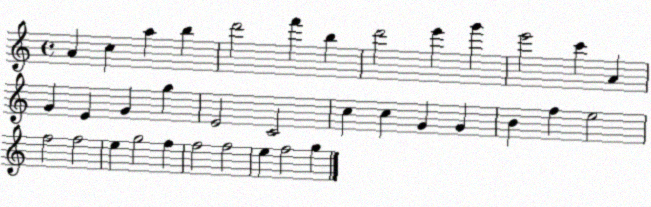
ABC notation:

X:1
T:
M:C
L:1/8
K:C
A2 c2 a2 b2 | d'4 f'2 b2 | d'4 e'2 g'2 | e'4 c'2 A2 |
G2 E2 G2 g2 | E4 C4 | c2 c2 G2 G2 | B2 f2 e4 |
f4 f4 | e2 g4 f2 | f4 f4 | e2 f4 g2 |]